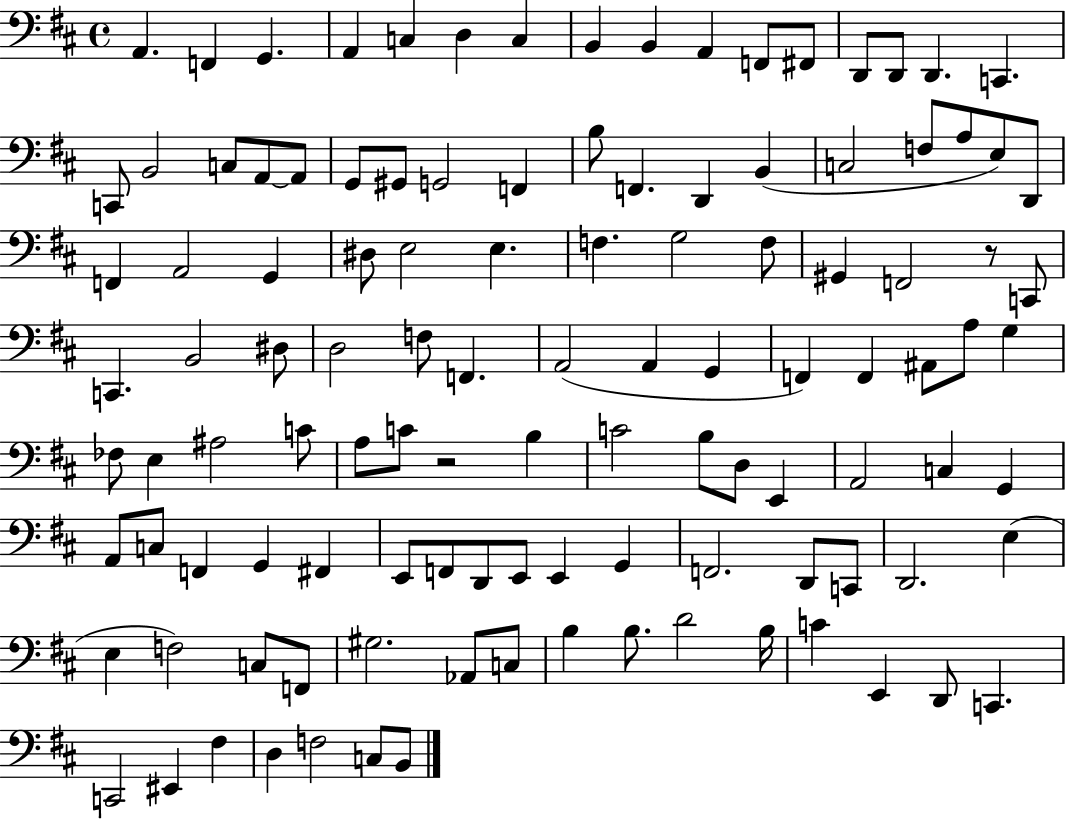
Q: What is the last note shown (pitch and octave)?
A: B2